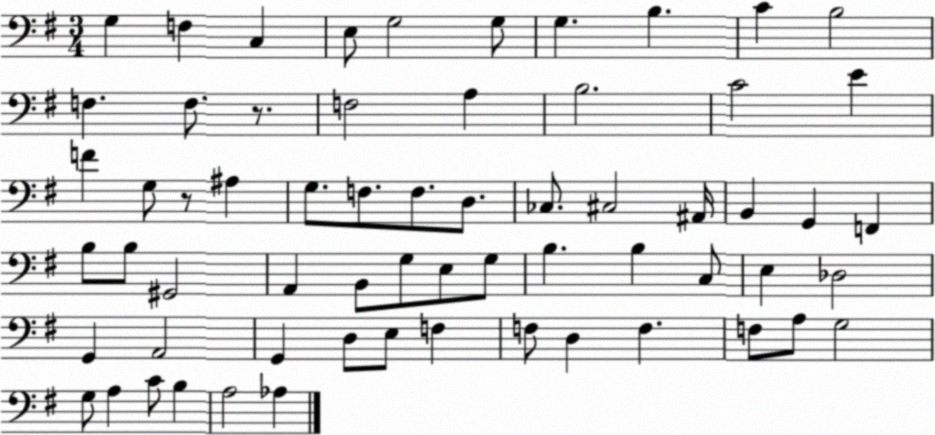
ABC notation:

X:1
T:
M:3/4
L:1/8
K:G clef=bass
G,2 =F,2 C,2 | E, G,4 G, | G,3 B,3 | C2 B,4 |
=F,3 =F,3/2 z3/2 | =F,4 A,2 | B,6 | C4 E2 |
=F2 G, z ^A,2 | G,3/2 =F,3/2 =F,3/2 D,3/2 | _C,3/2 ^C,4 ^A,,/2 | B,,2 G,,2 =F,,2 |
B, B, ^G,,4 | A,,2 B,, G, E, G, | B,3 B,2 C, | E,2 _D,4 |
G,,2 A,,4 | G,,2 D, E, =F,2 | =F, D,2 =F,3 | =F, A, G,4 |
G, A,2 C B,2 | A,4 _A,2 |]